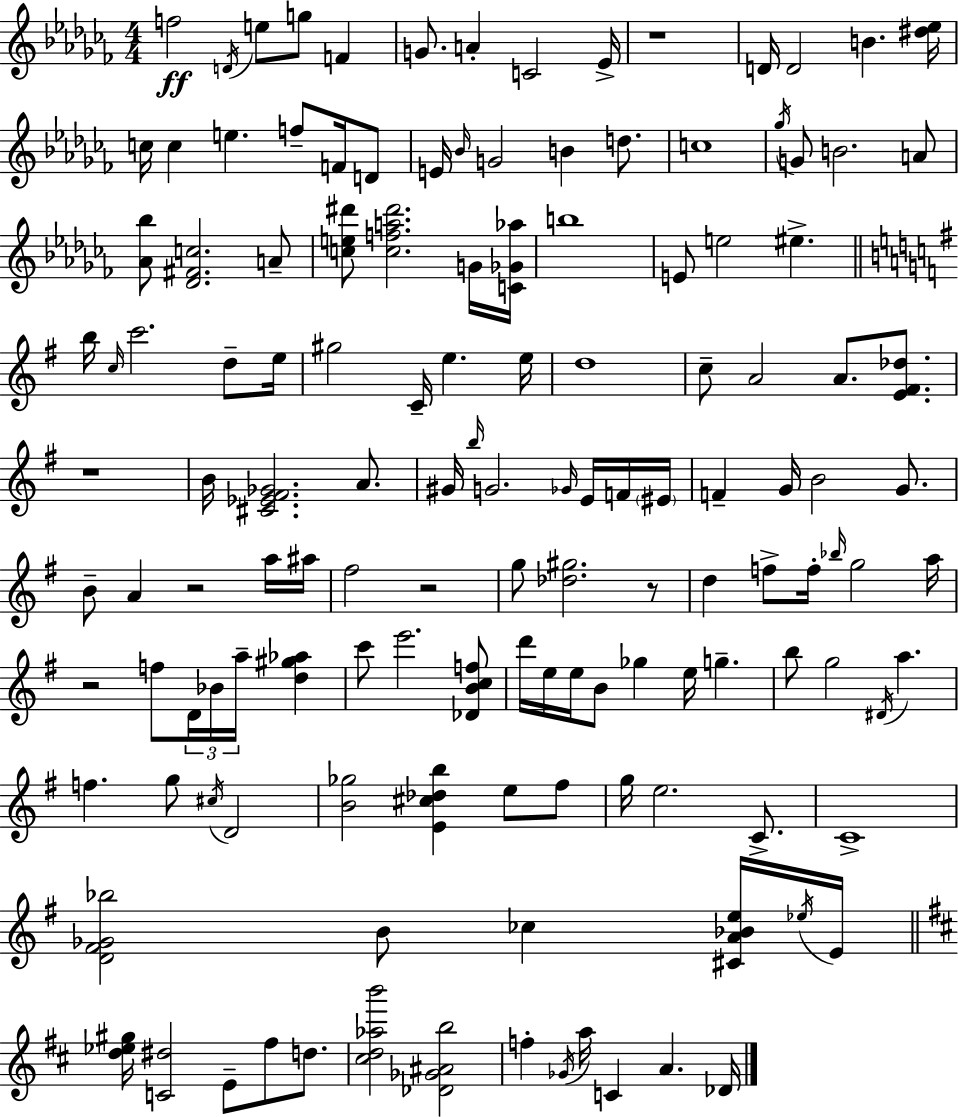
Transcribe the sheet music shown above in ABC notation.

X:1
T:
M:4/4
L:1/8
K:Abm
!ff!=f4 {/=D/2} =e =g =F2 | =G3/2 .=A2 =C4 !accent!E/2 | z8 | =D/2 =D4 =B3 [^de]/2 |
=c/2 =c2 =e3 !tenuto!=f =F/2 =D | =E/2 {B/2} =G4 =B2 =d3/2 | =c8 | {/g/2} =G =B6 =A |
[Ab] [D^F=c]6 !tenuto!=A | [=c=e^d'] [=c=f=a^d']6 =G/2 [=C_G_a]/2 | =b8 | =E =e4 !accent!^e3 ||
K:G
b/2 {c/2} c'6 !tenuto!d e/2 | ^g4 !tenuto!C/2 e3 e/2 | d8 | !tenuto!c A4 A3/2 [EF_d]3/2 |
z8 | B/2 [^C_EF_G]6 A3/2 | ^G/2 {b/2} =G6 {_G/2} E/2 =F/2 ^E/2 | !tenuto!=F2 G/2 B4 G3/2 |
!tenuto!B A2 z4 a/2 ^a/2 | f4 z4 | g [_d^g]6 z | d2 !accent!=f .=f/2 {_b/2} g4 a/2 |
z4 =f (3D/2 _B/2 !tenuto!a/2 [d^g_a]2 | c' e'6 [_DBc=f] | d'/2 e/2 e/2 B _g2 e/2 !tenuto!=g3 | b g4 {/^D/2} a3 |
=f3 g {/^c/2} D4 | [B_g]4 [E^c_db]2 e f | g/2 e6 !accent!C3/2 | !accent!C8 |
[DF_G_b]4 =B _c2 [^CA_Be]/2 {/_e/2} =E/2 ||
K:D
[d_e^g]/2 [=C^d]4 !tenuto!=E f =d3/2 | [cd_ab']4 [_D_G^Ab]4 | .=f2 {/_G/2} a/2 =C2 A3 _D/2 |]